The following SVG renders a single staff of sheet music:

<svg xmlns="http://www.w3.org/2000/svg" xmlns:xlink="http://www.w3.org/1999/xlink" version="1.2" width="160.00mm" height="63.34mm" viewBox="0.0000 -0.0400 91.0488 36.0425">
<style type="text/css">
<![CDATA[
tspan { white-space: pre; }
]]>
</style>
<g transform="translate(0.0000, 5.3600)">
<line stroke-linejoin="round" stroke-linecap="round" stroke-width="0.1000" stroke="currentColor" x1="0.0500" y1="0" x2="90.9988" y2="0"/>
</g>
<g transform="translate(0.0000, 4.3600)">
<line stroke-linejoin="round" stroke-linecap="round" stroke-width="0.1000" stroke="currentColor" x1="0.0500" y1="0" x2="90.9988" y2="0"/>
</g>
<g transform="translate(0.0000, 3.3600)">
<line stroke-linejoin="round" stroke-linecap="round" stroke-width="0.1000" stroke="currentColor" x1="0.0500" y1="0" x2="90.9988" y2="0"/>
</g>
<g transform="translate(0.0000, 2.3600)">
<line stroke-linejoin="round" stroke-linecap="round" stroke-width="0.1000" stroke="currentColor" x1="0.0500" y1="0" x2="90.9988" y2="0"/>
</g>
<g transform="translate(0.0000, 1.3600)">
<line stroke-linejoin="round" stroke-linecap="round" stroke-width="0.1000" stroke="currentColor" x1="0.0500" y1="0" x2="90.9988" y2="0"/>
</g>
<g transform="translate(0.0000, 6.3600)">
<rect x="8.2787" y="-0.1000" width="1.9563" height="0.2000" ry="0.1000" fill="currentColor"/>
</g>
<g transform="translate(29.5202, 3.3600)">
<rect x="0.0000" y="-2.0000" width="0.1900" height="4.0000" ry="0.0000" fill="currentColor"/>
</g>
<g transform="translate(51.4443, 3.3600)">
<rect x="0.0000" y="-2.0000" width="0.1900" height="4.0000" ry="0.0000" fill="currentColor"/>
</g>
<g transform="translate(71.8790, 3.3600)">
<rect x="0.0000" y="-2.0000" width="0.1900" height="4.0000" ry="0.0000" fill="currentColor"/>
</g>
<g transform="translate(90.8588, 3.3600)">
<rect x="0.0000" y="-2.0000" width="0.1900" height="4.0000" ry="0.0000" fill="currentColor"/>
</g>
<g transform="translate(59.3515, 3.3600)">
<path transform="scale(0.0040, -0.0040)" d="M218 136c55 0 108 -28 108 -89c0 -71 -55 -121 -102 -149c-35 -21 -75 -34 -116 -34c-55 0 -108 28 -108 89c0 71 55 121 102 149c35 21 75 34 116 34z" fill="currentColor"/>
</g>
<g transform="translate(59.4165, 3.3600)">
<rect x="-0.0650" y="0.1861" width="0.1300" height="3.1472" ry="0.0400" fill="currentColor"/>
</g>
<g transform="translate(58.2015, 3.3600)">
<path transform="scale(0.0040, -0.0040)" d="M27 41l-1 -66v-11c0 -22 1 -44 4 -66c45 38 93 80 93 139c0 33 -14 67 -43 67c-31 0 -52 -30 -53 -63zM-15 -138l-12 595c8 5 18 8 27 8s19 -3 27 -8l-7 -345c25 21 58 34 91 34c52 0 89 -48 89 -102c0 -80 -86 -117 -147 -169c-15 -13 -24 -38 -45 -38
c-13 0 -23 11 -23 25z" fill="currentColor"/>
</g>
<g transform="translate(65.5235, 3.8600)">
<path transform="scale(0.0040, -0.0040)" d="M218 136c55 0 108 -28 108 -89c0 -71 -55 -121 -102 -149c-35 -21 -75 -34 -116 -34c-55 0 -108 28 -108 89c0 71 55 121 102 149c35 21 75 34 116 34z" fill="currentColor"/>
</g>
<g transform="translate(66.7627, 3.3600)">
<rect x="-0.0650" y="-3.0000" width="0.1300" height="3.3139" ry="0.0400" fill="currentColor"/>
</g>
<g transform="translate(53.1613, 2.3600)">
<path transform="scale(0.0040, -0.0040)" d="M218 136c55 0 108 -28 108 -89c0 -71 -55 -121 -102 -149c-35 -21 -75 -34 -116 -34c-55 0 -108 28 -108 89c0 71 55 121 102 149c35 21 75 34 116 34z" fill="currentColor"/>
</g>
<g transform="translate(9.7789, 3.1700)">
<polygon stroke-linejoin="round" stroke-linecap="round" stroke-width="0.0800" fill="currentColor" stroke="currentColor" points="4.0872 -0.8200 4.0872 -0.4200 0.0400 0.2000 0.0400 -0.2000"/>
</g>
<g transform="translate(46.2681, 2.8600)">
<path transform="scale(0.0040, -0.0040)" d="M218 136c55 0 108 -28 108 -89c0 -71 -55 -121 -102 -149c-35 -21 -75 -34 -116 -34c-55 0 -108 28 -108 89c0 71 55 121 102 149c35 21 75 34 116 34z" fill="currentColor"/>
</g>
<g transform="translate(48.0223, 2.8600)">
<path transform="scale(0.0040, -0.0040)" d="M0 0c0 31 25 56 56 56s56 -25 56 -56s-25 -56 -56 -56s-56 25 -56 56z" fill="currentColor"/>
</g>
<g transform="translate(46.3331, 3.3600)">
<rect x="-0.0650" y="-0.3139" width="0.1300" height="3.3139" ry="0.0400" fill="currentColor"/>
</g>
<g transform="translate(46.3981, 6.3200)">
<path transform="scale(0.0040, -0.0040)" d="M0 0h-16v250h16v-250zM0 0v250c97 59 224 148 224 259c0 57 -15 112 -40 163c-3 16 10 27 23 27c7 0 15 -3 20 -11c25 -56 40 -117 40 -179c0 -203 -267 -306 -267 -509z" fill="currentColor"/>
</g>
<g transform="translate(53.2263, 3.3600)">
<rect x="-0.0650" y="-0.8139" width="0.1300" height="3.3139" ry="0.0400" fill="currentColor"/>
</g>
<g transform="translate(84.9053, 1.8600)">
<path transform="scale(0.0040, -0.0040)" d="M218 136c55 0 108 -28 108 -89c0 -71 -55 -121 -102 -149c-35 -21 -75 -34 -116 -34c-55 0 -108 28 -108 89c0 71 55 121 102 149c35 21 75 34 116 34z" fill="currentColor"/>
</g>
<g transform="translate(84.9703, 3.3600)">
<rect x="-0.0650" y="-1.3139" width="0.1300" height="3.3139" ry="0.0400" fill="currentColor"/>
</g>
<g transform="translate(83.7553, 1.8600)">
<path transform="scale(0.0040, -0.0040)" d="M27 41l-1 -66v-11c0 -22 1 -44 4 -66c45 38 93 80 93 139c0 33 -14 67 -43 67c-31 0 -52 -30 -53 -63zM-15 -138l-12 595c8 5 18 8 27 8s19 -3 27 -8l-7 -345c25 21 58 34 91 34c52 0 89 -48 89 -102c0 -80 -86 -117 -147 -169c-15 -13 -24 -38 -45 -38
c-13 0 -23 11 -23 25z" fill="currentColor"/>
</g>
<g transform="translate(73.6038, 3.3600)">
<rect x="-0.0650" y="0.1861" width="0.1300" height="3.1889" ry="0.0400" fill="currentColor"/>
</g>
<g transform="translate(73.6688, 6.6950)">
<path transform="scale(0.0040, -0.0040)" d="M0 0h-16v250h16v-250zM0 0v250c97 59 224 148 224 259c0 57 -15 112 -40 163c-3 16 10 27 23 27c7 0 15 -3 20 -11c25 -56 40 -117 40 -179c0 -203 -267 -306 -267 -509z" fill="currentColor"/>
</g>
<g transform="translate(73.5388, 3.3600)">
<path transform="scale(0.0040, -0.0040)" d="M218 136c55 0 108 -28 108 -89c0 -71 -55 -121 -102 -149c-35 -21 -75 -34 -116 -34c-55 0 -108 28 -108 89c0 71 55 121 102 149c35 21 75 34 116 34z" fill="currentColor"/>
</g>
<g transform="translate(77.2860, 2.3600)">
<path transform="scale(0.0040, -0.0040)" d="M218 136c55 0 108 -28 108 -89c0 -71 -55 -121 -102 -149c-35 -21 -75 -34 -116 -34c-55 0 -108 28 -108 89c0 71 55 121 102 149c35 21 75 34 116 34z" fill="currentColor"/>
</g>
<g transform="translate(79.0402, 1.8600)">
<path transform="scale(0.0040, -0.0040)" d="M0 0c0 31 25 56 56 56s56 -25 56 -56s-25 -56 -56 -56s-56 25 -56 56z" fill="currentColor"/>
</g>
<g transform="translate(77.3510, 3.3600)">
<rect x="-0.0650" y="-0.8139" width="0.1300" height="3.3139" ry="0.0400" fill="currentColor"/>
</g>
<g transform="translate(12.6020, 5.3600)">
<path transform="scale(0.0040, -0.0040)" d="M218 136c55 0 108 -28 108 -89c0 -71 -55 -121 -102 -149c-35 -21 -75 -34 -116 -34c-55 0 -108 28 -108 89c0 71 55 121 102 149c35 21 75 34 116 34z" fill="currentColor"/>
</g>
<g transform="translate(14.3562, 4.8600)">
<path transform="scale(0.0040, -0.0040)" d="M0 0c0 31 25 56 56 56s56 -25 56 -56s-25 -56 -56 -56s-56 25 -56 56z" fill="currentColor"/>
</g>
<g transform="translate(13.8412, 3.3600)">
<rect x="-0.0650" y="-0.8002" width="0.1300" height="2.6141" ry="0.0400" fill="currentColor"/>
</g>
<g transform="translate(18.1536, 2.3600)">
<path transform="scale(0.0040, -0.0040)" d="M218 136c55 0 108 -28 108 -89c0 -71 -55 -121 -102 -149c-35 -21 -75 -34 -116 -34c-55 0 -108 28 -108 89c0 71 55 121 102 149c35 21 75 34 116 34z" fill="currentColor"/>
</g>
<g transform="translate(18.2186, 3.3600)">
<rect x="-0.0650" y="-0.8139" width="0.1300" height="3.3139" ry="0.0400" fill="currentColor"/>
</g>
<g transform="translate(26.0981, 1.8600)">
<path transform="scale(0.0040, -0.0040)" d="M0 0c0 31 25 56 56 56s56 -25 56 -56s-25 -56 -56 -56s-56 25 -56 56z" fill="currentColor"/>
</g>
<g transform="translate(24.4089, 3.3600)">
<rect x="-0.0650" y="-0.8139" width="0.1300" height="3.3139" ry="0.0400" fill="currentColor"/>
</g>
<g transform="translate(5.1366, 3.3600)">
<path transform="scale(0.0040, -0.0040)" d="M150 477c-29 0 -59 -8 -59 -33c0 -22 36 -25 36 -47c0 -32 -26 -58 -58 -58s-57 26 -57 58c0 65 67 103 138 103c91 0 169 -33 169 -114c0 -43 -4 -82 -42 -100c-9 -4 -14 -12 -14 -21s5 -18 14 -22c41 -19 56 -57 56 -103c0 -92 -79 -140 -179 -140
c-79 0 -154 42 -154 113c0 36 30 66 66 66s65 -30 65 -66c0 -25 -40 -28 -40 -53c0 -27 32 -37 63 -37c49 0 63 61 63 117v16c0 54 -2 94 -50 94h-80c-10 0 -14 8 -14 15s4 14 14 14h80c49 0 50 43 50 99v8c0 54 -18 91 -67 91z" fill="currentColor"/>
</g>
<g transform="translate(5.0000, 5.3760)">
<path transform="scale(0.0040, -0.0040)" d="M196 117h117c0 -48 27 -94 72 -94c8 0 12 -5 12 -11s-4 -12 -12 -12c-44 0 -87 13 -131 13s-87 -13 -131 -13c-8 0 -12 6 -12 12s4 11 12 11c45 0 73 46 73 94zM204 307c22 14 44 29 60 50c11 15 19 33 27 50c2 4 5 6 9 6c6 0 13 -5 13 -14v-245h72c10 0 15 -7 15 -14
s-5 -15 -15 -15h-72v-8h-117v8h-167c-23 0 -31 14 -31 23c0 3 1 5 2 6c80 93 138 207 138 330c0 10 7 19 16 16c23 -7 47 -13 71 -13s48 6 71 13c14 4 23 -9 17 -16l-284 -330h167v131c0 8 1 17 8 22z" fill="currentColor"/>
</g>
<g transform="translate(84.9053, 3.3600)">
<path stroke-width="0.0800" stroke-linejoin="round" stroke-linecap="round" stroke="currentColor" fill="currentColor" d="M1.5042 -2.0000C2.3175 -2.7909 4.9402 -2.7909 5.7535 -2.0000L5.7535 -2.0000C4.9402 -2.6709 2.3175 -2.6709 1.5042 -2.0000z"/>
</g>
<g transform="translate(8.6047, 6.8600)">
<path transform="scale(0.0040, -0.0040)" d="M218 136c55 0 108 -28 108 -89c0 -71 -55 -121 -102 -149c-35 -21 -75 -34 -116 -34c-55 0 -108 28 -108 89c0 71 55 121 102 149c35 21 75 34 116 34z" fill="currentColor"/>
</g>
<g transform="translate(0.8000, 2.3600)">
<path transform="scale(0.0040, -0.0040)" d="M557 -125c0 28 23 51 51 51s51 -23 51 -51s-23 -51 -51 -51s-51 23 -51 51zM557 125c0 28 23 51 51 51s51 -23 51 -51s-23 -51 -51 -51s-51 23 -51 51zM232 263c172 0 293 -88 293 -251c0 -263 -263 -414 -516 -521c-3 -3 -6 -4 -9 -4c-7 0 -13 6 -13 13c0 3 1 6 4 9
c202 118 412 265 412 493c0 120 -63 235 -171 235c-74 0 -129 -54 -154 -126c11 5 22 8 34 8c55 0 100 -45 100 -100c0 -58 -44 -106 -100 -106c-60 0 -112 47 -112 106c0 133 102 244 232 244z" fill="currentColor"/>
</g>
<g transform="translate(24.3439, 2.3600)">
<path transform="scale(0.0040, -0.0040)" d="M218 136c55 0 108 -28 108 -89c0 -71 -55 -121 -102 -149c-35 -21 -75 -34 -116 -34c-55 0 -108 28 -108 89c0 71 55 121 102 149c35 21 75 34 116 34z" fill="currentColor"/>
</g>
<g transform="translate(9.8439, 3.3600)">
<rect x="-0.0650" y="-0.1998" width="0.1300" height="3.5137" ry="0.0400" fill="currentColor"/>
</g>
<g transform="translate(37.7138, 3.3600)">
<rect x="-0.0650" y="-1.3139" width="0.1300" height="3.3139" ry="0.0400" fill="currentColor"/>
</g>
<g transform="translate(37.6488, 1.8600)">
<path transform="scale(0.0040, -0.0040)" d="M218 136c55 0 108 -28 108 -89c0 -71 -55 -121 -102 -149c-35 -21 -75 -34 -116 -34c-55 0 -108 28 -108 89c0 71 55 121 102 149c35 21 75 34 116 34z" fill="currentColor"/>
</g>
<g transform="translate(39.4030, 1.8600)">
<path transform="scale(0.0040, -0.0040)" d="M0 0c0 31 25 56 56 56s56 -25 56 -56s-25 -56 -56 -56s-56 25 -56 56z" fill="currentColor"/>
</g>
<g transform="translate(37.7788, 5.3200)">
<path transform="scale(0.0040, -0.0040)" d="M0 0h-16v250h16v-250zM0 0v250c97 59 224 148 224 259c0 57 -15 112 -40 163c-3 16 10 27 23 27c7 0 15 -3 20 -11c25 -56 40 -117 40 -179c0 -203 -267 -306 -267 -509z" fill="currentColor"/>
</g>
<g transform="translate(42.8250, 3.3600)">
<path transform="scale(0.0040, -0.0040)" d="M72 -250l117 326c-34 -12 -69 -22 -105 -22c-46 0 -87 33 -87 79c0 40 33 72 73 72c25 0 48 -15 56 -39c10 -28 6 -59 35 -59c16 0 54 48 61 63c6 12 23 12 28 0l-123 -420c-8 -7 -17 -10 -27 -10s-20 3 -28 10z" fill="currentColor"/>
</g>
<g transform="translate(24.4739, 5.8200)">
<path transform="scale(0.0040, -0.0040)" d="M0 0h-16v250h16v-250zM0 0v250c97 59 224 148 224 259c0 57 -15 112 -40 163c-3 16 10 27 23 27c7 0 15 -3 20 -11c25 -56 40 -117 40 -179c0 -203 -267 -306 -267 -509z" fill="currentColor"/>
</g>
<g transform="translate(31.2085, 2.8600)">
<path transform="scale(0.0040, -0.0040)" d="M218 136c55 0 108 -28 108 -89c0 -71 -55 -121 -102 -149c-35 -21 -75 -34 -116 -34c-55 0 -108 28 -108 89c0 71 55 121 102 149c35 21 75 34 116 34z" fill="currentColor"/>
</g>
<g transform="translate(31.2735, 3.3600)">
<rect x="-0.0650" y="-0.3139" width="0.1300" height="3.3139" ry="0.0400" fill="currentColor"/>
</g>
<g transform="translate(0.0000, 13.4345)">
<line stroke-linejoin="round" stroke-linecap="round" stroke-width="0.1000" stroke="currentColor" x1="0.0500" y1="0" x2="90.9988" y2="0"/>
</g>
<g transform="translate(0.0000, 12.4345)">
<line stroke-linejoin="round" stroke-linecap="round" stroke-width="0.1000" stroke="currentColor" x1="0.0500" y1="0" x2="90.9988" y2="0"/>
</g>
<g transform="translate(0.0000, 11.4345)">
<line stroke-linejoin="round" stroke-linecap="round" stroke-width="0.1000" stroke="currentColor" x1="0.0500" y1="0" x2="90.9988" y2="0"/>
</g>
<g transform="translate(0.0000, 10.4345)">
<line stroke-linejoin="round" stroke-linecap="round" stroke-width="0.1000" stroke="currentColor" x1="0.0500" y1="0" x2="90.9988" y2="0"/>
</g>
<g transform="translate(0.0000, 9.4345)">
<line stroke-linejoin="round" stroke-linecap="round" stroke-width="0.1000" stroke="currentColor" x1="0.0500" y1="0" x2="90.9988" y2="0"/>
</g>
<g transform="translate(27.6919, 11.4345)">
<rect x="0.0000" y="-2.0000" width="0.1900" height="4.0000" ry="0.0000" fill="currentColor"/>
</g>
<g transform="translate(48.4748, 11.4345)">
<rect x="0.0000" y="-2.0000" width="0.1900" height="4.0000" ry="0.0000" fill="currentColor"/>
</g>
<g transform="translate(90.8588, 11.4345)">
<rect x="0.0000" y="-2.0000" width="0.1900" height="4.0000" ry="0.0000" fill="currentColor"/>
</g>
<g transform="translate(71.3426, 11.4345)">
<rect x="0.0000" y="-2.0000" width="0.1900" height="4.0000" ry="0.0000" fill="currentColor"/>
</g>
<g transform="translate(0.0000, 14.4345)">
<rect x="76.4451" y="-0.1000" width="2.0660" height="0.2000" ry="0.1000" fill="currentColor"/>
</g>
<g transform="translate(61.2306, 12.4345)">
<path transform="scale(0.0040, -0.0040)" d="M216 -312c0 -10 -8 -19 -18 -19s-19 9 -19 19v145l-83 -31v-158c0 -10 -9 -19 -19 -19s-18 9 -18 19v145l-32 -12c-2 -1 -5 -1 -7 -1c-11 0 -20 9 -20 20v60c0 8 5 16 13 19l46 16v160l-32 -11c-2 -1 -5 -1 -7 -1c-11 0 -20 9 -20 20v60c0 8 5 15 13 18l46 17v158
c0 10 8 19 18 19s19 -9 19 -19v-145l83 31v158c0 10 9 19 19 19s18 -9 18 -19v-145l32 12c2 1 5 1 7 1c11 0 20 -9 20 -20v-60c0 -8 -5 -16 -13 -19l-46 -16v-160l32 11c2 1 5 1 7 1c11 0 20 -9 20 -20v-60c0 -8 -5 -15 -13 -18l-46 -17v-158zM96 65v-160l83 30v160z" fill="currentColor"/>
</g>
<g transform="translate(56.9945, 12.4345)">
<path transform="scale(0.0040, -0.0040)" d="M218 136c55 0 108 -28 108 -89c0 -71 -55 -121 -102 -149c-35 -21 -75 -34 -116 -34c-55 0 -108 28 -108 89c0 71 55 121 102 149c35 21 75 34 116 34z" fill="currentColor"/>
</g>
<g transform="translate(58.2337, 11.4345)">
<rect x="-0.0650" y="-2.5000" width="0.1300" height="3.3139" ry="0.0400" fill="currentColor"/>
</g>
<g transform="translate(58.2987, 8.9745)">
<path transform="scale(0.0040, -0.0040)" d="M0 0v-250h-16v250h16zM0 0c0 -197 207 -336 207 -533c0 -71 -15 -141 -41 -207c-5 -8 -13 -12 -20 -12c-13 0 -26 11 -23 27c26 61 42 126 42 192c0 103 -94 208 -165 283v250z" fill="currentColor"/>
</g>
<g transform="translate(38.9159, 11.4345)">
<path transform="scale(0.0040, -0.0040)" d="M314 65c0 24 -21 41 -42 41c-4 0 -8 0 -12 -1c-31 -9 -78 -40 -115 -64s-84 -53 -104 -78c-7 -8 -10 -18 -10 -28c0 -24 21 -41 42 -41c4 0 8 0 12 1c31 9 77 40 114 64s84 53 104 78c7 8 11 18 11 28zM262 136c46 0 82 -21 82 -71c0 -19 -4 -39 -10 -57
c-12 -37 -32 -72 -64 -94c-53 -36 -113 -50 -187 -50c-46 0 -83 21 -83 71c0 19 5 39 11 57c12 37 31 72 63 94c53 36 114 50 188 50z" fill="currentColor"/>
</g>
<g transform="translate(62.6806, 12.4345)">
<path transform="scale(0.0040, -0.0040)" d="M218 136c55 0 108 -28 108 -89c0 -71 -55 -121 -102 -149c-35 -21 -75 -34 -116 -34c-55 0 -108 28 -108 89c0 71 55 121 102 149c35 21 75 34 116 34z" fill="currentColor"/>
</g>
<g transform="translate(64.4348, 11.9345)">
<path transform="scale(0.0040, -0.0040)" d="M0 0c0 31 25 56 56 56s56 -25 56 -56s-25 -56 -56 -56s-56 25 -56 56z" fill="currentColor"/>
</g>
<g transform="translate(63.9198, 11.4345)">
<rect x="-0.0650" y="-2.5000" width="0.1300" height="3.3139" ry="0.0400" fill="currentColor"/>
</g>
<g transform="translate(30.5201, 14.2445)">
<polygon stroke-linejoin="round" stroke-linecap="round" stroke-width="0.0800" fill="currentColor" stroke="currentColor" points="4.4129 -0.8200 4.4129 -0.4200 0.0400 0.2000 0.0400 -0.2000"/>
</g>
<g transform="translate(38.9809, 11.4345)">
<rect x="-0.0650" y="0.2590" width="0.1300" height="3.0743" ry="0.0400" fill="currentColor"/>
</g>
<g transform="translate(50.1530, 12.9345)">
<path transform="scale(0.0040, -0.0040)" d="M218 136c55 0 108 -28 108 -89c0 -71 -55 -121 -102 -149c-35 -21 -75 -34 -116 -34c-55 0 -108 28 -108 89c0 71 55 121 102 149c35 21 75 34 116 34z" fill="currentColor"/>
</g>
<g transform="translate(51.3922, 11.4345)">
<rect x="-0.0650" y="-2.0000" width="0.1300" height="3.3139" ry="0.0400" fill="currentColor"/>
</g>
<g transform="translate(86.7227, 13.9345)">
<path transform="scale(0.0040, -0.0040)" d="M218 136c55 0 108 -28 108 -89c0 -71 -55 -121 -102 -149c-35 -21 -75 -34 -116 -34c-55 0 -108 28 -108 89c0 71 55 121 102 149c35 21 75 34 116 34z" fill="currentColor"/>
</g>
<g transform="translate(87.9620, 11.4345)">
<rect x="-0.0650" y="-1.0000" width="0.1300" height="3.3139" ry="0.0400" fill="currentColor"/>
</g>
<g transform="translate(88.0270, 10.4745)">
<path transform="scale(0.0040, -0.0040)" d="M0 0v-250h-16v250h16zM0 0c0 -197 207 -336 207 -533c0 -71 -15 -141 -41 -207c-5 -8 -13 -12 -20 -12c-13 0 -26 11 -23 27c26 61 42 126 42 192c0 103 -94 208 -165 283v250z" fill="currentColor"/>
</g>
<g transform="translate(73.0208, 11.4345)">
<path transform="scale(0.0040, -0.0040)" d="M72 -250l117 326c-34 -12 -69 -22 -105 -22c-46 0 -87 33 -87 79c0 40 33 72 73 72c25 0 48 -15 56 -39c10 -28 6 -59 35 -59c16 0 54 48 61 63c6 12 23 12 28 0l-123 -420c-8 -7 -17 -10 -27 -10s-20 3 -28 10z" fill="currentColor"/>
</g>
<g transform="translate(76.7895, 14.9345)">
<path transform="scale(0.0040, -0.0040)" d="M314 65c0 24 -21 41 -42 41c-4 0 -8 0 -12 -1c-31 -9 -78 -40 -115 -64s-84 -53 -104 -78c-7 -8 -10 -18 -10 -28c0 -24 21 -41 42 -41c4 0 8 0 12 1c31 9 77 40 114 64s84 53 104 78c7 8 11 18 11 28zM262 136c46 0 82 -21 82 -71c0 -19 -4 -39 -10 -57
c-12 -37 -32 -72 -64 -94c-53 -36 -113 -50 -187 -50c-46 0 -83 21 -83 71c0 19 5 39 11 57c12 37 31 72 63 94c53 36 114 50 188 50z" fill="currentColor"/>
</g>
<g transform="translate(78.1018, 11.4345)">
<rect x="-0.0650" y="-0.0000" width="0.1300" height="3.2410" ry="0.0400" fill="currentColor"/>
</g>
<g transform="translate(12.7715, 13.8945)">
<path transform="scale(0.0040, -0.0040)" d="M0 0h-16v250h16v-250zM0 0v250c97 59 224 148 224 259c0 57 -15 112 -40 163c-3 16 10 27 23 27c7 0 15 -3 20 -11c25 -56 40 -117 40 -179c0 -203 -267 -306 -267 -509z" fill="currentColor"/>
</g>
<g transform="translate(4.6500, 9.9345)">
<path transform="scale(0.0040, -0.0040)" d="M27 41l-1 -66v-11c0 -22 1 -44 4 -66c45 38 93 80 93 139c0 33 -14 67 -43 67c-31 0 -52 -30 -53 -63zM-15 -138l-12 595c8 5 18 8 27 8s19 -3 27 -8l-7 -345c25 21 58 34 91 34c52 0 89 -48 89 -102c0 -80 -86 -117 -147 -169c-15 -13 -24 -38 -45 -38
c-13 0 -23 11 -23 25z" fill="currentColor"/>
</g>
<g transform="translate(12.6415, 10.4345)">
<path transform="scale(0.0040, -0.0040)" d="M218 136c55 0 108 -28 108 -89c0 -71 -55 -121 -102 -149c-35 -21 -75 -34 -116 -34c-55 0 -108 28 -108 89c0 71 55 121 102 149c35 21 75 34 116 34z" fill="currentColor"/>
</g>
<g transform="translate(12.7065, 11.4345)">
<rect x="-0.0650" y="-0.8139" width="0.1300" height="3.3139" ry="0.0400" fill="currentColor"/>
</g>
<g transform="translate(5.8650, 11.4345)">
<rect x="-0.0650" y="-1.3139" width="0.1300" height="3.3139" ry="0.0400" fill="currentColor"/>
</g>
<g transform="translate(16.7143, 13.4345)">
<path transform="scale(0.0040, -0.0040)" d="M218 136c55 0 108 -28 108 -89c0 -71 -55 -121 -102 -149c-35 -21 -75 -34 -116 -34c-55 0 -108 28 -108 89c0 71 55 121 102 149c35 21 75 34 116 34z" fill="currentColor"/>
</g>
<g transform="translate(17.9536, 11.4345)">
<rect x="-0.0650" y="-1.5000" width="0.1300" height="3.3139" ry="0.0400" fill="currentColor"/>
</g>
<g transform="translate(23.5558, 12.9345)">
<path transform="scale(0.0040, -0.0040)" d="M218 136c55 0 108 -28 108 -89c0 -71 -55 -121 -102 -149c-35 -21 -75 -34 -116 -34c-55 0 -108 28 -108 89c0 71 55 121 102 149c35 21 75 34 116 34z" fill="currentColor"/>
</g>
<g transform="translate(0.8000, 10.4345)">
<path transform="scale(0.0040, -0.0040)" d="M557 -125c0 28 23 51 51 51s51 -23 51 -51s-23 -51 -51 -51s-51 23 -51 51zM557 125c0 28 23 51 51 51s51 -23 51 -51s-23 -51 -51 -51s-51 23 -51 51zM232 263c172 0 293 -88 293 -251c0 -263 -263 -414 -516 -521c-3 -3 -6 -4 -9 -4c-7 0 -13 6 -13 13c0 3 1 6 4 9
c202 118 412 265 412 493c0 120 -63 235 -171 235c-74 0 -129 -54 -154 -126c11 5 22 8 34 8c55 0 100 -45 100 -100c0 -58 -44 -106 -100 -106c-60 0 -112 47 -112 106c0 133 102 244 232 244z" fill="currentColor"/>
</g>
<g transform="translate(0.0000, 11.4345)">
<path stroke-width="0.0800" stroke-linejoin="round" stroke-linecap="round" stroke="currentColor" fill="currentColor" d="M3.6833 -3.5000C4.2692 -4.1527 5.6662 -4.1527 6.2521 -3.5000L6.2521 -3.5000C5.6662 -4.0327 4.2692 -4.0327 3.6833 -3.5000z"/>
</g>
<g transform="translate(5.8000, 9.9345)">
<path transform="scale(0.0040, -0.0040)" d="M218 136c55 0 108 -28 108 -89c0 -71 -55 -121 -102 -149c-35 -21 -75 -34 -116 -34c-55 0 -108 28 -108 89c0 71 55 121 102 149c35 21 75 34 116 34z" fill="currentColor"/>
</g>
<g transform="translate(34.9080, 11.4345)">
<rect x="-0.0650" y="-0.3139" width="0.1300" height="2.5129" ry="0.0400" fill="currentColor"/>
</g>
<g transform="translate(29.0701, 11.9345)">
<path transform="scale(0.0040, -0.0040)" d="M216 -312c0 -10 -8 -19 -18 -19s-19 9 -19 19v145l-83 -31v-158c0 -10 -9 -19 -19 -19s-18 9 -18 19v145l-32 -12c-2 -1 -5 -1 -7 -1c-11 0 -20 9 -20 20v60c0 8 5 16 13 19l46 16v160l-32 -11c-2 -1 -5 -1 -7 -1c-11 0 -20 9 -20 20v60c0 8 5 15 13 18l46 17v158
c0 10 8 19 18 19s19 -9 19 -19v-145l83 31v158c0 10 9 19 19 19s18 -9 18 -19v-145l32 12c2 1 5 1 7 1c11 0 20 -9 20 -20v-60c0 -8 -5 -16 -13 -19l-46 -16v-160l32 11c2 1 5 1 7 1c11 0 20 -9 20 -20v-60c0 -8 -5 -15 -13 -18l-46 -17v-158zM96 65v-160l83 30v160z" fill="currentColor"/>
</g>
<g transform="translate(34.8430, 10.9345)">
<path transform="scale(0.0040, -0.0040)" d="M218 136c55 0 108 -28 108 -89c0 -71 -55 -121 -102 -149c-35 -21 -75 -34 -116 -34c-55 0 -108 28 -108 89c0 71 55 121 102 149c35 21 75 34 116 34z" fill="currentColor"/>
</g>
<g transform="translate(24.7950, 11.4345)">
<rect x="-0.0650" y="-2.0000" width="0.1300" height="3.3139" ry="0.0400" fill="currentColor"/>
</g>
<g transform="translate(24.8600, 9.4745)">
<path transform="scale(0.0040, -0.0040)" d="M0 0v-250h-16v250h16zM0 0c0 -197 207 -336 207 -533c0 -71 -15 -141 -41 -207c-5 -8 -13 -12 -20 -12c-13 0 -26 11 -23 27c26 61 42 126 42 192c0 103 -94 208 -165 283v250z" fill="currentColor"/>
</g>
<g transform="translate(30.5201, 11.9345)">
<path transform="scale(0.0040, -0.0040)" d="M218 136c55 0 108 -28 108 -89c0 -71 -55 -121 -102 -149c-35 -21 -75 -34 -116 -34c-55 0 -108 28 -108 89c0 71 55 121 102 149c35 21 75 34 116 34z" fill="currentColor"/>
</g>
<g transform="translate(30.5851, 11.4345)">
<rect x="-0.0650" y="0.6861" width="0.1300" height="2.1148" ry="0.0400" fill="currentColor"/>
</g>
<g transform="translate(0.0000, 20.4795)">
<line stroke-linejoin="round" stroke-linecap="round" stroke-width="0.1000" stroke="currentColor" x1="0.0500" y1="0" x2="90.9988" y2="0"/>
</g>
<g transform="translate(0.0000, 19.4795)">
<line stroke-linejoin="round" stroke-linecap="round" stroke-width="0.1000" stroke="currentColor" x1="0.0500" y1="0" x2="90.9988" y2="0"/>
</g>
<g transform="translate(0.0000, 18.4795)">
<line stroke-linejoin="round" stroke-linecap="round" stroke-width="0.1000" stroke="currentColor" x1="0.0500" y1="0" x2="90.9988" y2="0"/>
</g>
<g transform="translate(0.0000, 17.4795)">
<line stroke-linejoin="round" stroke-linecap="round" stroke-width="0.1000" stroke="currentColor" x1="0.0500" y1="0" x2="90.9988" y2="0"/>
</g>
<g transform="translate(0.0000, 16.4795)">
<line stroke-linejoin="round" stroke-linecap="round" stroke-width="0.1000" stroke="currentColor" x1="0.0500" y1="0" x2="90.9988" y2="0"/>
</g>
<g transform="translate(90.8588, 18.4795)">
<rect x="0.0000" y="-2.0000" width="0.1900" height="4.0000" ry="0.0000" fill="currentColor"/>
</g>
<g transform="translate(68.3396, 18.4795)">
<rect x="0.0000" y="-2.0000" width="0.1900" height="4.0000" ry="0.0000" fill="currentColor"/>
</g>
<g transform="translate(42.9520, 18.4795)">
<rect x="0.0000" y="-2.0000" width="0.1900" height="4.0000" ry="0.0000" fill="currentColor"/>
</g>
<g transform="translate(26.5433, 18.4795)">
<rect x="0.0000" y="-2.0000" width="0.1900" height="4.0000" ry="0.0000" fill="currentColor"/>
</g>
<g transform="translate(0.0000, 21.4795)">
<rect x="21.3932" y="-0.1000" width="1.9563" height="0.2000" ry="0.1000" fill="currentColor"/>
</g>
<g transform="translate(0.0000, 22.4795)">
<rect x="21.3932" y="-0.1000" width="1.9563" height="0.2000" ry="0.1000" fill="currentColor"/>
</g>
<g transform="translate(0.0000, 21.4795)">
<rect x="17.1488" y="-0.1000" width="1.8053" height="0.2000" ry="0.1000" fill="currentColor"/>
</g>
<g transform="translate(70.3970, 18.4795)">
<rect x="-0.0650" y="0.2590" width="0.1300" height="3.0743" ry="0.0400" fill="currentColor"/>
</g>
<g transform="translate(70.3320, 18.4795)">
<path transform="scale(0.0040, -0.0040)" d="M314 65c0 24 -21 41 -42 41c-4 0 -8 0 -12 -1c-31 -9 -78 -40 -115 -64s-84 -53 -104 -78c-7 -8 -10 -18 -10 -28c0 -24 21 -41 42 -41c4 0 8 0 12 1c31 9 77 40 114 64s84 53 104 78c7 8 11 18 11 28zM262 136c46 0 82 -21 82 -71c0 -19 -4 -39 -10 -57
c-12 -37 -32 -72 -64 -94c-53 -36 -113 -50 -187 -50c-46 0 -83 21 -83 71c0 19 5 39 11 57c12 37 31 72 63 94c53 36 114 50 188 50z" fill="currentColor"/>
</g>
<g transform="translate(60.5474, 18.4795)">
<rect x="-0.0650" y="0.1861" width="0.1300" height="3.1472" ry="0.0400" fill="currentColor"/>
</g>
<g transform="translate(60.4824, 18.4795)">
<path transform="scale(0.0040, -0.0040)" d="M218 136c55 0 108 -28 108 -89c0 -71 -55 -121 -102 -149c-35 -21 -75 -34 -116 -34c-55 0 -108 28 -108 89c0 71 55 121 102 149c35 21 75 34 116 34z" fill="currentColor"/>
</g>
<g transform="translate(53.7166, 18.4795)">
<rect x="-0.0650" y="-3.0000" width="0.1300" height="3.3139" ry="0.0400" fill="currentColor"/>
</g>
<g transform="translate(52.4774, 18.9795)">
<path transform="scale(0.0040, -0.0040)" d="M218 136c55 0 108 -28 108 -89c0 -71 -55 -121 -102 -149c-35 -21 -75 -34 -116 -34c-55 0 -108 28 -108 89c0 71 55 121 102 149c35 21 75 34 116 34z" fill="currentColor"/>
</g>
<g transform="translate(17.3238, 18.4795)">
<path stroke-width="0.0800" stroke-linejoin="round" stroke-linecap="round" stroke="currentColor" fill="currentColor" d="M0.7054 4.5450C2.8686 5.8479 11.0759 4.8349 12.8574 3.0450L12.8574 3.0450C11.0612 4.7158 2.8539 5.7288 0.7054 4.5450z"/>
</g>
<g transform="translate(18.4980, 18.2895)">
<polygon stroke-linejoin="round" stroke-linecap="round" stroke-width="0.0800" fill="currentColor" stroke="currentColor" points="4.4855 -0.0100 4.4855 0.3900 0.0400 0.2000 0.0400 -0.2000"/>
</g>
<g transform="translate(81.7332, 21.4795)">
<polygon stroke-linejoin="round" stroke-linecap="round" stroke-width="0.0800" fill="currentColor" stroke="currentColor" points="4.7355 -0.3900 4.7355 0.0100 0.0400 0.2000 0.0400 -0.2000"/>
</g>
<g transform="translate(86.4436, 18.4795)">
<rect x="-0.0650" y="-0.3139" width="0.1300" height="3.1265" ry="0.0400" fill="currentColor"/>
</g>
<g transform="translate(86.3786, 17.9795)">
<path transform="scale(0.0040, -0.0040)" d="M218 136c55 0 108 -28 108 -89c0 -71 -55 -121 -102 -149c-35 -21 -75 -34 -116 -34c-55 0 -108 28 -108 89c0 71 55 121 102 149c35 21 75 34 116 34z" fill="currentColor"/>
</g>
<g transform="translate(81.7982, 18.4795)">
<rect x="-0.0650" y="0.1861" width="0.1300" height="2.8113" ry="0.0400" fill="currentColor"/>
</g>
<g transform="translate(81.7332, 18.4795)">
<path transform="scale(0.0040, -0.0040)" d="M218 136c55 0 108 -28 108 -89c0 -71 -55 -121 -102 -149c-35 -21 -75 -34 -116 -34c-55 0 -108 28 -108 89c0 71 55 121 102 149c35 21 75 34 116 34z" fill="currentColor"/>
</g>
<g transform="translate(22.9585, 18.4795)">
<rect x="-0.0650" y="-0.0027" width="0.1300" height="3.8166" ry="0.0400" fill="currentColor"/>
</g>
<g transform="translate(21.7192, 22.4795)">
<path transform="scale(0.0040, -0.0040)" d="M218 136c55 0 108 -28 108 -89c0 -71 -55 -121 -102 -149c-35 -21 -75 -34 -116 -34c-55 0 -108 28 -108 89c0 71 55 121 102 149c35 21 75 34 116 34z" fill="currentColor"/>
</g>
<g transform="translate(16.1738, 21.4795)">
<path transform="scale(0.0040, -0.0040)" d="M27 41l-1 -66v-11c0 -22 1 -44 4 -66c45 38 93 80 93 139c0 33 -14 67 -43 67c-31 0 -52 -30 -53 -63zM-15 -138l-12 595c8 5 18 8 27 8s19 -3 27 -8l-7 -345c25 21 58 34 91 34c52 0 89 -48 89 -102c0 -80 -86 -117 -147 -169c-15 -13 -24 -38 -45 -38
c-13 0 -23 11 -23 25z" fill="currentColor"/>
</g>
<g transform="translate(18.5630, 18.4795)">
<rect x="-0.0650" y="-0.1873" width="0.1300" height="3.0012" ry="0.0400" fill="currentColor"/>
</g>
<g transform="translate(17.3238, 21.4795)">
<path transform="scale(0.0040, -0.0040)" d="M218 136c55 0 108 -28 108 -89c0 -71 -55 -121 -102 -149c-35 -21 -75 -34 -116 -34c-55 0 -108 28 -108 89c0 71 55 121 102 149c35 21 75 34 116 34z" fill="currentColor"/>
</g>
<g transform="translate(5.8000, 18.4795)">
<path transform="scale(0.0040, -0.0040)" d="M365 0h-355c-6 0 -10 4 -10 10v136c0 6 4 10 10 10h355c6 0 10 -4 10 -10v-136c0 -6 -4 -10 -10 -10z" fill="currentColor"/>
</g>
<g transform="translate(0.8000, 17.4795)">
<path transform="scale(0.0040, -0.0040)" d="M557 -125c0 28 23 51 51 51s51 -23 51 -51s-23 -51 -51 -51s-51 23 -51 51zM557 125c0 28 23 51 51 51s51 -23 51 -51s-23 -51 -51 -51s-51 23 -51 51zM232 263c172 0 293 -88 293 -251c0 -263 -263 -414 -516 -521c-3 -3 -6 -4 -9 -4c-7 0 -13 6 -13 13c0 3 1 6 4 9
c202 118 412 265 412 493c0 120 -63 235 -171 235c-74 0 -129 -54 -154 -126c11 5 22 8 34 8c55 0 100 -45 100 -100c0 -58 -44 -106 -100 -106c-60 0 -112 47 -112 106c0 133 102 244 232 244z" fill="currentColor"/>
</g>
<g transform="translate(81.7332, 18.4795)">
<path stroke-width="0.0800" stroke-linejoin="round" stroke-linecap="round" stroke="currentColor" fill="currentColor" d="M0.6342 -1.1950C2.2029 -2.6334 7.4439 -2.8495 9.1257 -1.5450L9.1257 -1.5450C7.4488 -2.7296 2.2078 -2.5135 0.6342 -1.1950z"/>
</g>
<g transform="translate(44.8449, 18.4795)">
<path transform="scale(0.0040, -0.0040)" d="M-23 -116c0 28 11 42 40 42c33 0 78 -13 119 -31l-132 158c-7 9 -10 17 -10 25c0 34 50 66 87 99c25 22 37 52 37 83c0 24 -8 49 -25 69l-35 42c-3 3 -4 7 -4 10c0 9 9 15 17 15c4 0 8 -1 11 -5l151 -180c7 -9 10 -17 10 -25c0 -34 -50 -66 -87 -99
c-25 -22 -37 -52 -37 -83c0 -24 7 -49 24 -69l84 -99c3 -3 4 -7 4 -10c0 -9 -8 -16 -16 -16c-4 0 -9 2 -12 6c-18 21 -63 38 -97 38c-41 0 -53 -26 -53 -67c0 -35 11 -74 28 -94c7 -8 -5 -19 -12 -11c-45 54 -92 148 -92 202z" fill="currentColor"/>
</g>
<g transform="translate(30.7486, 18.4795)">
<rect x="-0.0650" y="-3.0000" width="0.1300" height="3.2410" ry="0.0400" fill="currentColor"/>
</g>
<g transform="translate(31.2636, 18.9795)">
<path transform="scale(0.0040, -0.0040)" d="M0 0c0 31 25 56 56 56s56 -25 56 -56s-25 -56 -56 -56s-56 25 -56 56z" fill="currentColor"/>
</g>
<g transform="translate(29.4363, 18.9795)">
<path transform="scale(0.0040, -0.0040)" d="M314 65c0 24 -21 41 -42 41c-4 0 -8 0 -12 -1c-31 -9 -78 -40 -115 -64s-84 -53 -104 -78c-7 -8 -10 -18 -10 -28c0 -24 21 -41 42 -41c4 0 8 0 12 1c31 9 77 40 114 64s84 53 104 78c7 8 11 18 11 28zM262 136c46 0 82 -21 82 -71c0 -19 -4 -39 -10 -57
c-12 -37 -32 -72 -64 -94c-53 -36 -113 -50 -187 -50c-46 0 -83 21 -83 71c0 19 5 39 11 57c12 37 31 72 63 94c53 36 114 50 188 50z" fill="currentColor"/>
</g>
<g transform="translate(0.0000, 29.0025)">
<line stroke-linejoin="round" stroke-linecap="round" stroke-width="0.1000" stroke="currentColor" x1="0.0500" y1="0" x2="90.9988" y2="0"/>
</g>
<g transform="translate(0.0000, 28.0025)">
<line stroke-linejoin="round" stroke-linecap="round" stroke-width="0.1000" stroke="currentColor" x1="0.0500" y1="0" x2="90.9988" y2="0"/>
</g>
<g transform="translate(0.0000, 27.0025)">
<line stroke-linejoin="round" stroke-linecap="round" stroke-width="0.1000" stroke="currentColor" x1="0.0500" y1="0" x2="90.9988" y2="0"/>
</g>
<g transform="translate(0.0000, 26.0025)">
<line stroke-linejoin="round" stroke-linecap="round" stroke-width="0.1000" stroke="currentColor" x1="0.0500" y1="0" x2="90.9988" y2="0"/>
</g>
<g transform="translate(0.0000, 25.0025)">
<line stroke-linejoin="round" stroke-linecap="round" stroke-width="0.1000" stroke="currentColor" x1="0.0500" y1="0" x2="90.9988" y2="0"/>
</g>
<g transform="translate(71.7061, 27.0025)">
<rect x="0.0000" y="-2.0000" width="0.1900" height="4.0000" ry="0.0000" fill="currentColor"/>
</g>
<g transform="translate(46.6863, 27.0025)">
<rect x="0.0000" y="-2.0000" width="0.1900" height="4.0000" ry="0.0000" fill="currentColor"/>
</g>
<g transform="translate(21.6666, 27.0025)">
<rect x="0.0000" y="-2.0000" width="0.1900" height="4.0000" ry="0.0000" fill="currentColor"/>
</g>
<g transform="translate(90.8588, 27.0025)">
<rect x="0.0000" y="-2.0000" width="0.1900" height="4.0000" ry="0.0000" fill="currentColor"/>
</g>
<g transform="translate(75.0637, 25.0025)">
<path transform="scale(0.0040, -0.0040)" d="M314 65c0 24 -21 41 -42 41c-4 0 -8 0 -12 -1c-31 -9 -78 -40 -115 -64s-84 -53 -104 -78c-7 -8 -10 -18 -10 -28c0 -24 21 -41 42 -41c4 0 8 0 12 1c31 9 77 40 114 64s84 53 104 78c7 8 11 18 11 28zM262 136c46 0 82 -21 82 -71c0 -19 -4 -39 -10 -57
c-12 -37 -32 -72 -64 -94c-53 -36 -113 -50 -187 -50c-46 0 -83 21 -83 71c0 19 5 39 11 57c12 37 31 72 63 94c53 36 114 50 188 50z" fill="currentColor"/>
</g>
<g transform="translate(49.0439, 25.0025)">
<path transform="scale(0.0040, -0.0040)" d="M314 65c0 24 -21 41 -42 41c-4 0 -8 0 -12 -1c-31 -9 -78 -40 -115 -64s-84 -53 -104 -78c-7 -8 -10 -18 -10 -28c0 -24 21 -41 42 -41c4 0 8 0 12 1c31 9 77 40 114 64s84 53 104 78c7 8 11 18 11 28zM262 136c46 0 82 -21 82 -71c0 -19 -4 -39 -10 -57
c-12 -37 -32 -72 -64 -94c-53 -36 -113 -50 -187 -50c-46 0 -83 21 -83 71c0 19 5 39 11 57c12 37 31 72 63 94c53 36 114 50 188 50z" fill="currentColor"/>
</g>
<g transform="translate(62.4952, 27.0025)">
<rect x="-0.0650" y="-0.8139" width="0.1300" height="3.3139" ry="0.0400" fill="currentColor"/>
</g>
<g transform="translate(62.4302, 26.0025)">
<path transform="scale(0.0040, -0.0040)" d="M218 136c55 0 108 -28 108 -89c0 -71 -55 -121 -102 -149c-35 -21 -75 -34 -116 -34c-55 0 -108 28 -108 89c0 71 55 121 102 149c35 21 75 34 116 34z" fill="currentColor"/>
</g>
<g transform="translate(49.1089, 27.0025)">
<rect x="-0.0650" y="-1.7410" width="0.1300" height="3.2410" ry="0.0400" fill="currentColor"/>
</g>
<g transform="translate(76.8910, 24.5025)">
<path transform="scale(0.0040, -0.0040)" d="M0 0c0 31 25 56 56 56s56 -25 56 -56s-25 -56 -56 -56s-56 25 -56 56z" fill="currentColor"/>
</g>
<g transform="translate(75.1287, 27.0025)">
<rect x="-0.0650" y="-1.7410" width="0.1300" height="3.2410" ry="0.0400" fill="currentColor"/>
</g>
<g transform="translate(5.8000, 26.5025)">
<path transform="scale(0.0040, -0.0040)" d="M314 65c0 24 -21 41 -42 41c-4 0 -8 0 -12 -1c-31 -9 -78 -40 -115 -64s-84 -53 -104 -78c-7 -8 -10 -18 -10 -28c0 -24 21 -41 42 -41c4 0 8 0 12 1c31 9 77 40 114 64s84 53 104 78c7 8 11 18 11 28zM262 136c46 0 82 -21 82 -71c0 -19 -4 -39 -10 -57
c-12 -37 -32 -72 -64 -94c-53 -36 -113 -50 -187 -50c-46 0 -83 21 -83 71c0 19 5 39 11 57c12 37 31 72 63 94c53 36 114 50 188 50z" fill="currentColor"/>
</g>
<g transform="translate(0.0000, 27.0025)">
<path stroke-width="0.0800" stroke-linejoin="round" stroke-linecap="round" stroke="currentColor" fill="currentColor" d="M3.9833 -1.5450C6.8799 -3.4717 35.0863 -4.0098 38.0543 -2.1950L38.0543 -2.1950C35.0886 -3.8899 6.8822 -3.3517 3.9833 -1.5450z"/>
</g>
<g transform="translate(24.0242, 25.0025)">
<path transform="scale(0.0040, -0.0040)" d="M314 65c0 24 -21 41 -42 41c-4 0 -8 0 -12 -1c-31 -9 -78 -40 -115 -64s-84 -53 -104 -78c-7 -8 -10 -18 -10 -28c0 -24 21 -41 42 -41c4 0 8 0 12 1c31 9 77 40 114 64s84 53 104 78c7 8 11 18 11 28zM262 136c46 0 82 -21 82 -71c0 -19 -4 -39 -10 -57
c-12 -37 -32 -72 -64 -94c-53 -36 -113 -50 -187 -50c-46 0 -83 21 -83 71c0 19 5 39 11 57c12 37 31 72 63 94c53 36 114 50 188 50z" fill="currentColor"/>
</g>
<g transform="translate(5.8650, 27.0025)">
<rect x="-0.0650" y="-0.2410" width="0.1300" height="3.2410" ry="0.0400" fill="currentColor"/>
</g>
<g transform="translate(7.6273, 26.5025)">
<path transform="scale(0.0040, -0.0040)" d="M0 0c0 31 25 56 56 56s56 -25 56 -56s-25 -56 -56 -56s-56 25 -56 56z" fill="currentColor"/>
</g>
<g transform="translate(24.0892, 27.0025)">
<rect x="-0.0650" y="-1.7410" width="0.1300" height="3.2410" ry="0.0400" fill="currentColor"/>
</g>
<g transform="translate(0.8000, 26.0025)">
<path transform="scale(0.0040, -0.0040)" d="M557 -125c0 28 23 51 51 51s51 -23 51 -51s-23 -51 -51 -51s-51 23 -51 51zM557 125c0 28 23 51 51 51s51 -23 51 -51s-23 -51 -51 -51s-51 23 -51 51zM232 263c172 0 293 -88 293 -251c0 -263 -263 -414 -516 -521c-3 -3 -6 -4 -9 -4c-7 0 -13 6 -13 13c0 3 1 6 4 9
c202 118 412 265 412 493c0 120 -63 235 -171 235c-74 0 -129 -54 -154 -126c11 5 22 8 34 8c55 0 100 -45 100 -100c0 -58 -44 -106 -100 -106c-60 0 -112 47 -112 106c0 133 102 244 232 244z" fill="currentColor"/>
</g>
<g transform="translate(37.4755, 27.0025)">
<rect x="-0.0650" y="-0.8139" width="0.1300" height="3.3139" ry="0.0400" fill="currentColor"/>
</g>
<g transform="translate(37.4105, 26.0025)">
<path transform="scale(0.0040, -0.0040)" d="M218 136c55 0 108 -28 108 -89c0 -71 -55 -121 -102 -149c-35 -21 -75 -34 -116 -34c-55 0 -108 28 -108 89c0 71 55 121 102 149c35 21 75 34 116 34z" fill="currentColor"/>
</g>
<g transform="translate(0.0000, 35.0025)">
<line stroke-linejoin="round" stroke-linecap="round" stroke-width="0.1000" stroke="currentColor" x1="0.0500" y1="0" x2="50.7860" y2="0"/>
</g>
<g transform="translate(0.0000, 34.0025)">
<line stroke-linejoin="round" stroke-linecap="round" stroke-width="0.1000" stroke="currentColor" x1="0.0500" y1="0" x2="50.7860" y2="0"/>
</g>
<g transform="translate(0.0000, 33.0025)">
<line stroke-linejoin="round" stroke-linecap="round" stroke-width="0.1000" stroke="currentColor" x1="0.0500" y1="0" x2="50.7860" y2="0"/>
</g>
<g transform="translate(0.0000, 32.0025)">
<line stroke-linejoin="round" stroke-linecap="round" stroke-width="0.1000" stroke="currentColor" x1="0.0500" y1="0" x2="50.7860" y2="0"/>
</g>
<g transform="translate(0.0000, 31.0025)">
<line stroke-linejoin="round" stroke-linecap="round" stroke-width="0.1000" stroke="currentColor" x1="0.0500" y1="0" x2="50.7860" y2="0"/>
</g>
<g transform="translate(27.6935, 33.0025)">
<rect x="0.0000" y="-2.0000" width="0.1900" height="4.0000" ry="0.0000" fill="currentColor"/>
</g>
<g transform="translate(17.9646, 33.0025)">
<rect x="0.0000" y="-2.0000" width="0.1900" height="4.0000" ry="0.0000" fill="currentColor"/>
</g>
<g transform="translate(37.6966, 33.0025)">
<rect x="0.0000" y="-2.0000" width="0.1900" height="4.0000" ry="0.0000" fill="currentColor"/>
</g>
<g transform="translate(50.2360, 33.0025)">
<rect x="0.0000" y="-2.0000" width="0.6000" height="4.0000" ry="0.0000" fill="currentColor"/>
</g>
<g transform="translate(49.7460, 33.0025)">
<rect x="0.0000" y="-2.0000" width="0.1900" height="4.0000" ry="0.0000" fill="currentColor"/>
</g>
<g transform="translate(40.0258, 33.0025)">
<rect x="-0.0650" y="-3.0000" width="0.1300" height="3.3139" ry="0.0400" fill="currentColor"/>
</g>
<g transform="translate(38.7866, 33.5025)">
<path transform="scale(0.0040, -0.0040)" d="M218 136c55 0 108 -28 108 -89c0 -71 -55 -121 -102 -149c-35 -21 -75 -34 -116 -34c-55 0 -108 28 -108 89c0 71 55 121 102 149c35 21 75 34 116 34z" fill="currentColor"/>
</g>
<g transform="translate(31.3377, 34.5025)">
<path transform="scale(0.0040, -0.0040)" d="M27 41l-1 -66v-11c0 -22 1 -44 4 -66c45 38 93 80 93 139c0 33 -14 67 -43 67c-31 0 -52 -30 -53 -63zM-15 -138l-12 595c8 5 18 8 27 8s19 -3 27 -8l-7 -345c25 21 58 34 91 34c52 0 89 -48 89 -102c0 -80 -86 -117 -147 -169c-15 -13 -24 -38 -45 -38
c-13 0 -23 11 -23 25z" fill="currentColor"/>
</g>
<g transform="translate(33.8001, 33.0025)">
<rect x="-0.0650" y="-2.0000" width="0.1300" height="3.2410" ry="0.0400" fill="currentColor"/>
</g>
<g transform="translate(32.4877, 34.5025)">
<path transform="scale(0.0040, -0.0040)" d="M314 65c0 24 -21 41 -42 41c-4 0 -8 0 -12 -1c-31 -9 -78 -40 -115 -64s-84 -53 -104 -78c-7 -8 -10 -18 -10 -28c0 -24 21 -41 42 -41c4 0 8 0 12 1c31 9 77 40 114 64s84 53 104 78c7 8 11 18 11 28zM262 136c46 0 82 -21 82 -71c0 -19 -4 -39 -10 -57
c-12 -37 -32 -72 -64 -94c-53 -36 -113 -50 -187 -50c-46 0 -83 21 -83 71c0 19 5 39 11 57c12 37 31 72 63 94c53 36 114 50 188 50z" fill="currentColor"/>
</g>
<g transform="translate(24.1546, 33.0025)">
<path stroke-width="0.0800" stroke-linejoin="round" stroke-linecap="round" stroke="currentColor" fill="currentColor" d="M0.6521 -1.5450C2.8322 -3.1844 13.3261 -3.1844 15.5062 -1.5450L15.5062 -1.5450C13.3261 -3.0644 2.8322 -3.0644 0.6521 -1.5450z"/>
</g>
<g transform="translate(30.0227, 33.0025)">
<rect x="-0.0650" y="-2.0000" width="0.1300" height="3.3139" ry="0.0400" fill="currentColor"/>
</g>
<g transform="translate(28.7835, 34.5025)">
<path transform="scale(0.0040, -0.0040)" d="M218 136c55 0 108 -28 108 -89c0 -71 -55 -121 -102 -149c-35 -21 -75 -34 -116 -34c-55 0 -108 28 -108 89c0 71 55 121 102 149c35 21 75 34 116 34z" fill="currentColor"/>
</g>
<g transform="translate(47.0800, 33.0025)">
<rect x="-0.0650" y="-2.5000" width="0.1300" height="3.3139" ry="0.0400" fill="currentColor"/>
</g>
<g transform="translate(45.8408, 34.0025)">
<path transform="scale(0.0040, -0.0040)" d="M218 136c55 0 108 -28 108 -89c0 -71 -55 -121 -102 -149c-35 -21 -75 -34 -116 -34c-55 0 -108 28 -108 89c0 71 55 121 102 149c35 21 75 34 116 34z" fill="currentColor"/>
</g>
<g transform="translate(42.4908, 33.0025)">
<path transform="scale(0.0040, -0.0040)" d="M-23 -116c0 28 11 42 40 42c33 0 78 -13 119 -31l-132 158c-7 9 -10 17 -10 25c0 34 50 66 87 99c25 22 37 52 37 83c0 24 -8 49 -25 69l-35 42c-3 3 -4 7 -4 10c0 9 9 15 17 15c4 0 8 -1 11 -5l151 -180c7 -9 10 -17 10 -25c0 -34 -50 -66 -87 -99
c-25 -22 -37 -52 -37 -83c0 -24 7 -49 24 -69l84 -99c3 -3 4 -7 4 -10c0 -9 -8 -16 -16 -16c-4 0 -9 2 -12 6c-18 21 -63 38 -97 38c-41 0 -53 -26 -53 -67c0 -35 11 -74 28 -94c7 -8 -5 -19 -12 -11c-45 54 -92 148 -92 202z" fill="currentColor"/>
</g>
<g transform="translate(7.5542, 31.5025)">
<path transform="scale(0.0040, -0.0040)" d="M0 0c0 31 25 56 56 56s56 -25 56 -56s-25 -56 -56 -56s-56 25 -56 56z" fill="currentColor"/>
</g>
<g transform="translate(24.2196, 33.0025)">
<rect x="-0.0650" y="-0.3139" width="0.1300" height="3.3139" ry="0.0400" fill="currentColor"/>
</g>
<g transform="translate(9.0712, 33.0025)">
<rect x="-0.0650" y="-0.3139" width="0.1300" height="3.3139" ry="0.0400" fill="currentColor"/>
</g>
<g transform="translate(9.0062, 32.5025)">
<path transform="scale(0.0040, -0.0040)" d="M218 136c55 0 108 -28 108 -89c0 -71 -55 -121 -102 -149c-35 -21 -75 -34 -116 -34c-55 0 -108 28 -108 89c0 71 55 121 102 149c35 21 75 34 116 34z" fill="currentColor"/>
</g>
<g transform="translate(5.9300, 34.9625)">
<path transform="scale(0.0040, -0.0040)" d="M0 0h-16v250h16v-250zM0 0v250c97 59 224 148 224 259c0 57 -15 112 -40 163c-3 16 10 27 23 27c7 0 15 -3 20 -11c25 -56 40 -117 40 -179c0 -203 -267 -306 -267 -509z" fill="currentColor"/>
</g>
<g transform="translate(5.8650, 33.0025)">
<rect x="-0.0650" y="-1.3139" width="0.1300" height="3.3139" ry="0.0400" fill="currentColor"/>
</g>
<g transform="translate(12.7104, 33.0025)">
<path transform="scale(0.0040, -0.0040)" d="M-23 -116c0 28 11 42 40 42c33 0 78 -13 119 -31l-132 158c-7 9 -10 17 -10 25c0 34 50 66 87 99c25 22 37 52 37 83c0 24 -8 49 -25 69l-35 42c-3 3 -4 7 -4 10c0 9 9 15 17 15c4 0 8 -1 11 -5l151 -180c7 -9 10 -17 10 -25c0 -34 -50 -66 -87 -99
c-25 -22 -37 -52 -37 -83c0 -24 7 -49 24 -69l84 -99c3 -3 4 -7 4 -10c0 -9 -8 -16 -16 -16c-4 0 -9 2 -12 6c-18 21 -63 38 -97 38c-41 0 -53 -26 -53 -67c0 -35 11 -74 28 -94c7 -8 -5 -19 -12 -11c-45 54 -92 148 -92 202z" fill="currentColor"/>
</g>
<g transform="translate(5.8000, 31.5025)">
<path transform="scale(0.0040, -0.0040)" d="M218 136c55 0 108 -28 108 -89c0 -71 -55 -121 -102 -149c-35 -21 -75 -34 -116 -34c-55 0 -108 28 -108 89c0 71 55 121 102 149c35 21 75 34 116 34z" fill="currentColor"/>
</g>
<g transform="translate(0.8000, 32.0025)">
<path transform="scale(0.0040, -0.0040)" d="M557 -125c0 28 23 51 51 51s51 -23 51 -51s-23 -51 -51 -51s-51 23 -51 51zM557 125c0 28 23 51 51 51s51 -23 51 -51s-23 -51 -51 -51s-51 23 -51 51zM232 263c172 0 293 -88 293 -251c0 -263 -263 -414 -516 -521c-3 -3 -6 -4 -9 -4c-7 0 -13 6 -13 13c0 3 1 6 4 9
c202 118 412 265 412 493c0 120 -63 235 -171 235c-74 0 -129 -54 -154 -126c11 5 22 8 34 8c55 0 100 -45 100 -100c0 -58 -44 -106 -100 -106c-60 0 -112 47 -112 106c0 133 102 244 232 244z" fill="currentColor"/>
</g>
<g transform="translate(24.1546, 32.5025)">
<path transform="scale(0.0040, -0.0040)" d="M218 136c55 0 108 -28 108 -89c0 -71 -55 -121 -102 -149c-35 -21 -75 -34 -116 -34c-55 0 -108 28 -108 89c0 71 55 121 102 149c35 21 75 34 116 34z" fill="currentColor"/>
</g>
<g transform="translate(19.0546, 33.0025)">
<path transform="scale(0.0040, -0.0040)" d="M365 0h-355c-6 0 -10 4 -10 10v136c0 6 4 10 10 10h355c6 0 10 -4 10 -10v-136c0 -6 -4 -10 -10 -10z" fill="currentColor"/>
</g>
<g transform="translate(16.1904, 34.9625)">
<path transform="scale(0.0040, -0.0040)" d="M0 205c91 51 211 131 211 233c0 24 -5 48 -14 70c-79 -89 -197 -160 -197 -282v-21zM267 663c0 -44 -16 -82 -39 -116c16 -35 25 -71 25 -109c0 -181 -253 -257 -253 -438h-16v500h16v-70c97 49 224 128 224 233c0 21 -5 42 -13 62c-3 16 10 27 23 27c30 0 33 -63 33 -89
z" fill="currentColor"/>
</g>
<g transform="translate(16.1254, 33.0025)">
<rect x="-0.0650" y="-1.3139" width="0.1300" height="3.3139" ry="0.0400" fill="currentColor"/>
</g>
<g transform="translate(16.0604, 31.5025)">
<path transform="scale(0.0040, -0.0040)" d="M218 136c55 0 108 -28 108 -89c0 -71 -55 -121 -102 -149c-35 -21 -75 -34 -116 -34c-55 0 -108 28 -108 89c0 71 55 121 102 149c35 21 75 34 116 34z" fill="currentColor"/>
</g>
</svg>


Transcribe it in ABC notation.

X:1
T:
M:3/4
L:1/8
K:C clef=bass
D,, G,,3/2 F,2 F,3/2 | E,2 G,3/2 z E,3/2 | F,2 _D,2 C,2 | D, F,3 _G,2- |
_G,2 F, =G,,2 A,, | ^C, E, D,4 | A,,2 B,, ^B,,3 | z D,,4 F,, |
z4 (_E,, C,, | C,6) | z2 C,2 D,2 | D,4 (D, E, |
E,6 | A,4 F,2) | A,4 F,2 | A,6 |
G,3/2 E,2 z2 G,/2 | z4 (E,2 | A,,2 _A,,4 | C,2) z2 B,,2 |]